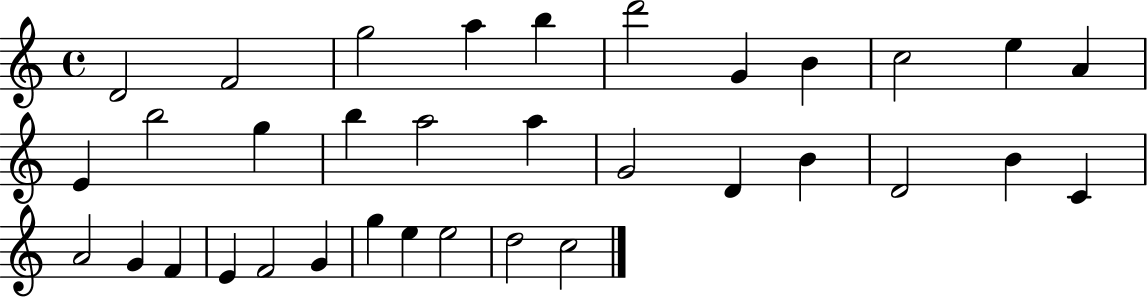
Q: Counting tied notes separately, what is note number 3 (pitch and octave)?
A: G5